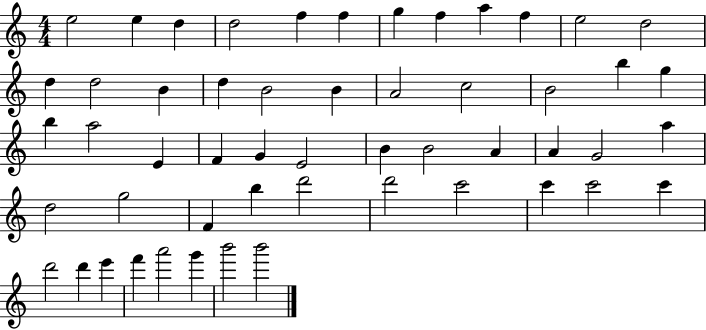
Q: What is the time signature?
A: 4/4